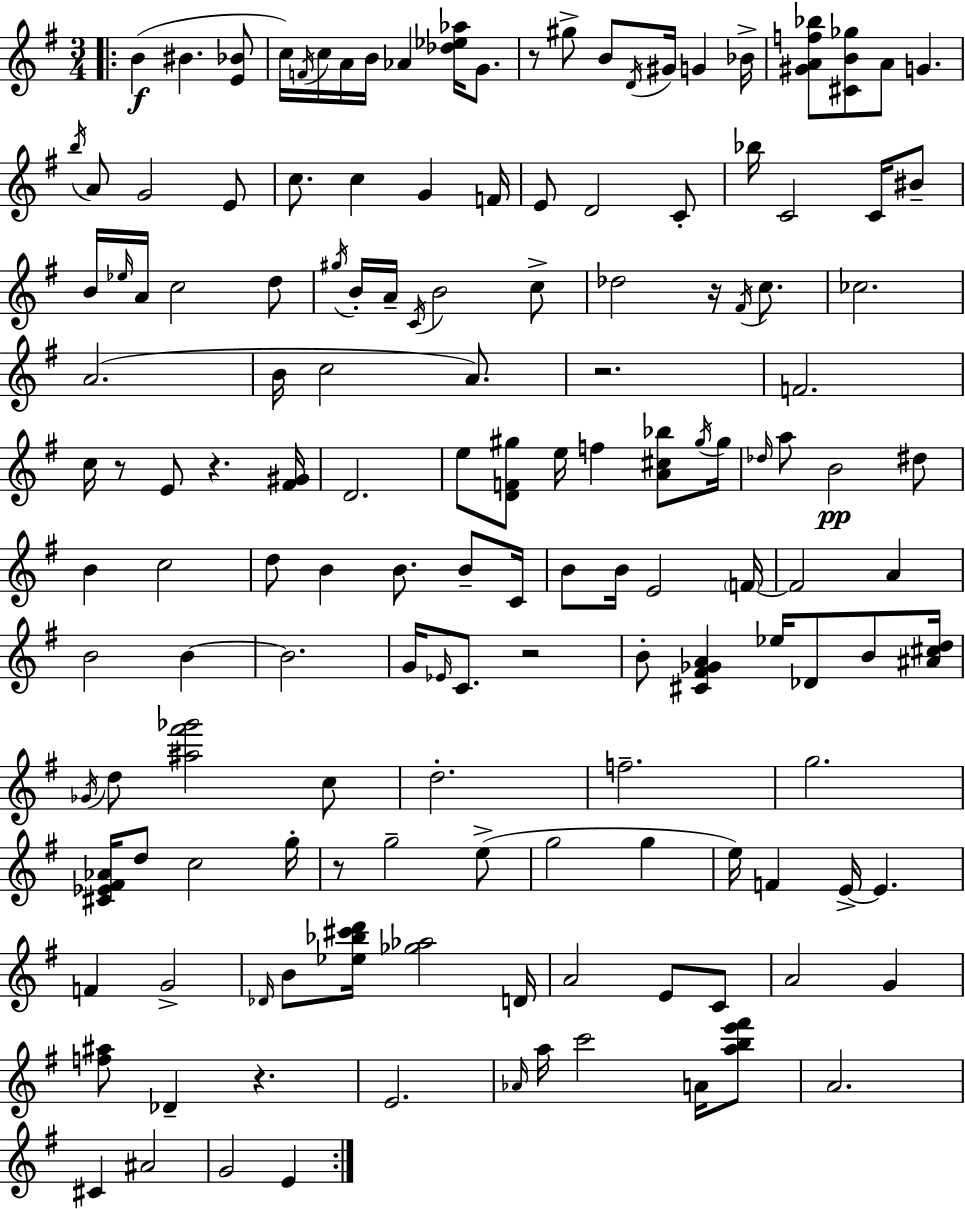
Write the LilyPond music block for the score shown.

{
  \clef treble
  \numericTimeSignature
  \time 3/4
  \key g \major
  \repeat volta 2 { \bar ".|:" b'4(\f bis'4. <e' bes'>8 | c''16) \acciaccatura { f'16 } c''16 a'16 b'16 aes'4 <des'' ees'' aes''>16 g'8. | r8 gis''8-> b'8 \acciaccatura { d'16 } gis'16 g'4 bes'16-> | <gis' a' f'' bes''>8 <cis' b' ges''>8 a'8 g'4. | \break \acciaccatura { b''16 } a'8 g'2 e'8 | c''8. c''4 g'4 f'16 | e'8 d'2 c'8-. | bes''16 c'2 c'16 bis'8-- | \break b'16 \grace { ees''16 } a'16 c''2 d''8 | \acciaccatura { gis''16 } b'16-. a'16-- \acciaccatura { c'16 } b'2 c''8-> | des''2 r16 \acciaccatura { fis'16 } c''8. | ces''2. | \break a'2.( | b'16 c''2 a'8.) | r2. | f'2. | \break c''16 r8 e'8 r4. <fis' gis'>16 | d'2. | e''8 <d' f' gis''>8 e''16 f''4 <a' cis'' bes''>8 \acciaccatura { gis''16 } gis''16 | \grace { des''16 } a''8 b'2\pp dis''8 | \break b'4 c''2 | d''8 b'4 b'8. b'8-- c'16 | b'8 b'16 e'2 \parenthesize f'16~ | f'2 a'4 | \break b'2 b'4~ | b'2. | g'16 \grace { ees'16 } c'8. r2 | b'8-. <cis' fis' ges' a'>4 ees''16 des'8 b'8 <ais' cis'' d''>16 | \break \acciaccatura { ges'16 } d''8 <ais'' fis''' ges'''>2 c''8 | d''2.-. | f''2.-- | g''2. | \break <cis' ees' fis' aes'>16 d''8 c''2 g''16-. | r8 g''2-- e''8->( | g''2 g''4 | e''16) f'4 e'16->~ e'4. | \break f'4 g'2-> | \grace { des'16 } b'8 <ees'' bes'' cis''' d'''>16 <ges'' aes''>2 d'16 | a'2 e'8 c'8 | a'2 g'4 | \break <f'' ais''>8 des'4-- r4. | e'2. | \grace { aes'16 } a''16 c'''2 a'16 <a'' b'' e''' fis'''>8 | a'2. | \break cis'4 ais'2 | g'2 e'4 | }
}